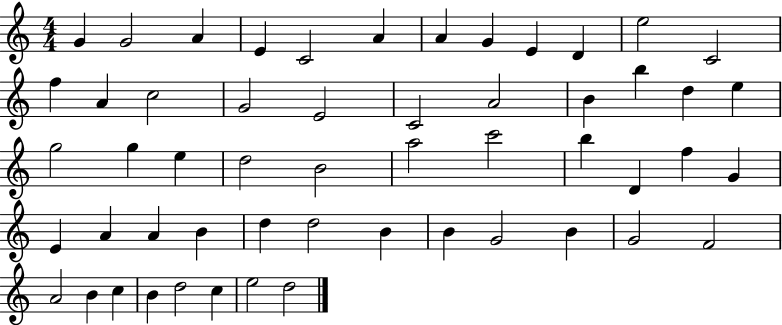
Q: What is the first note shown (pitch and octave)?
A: G4